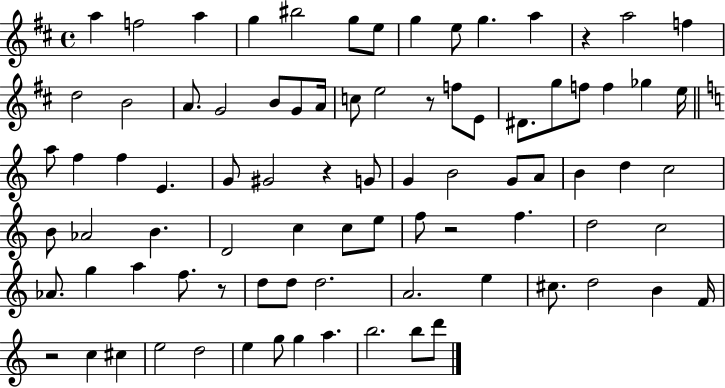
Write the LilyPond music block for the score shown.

{
  \clef treble
  \time 4/4
  \defaultTimeSignature
  \key d \major
  a''4 f''2 a''4 | g''4 bis''2 g''8 e''8 | g''4 e''8 g''4. a''4 | r4 a''2 f''4 | \break d''2 b'2 | a'8. g'2 b'8 g'8 a'16 | c''8 e''2 r8 f''8 e'8 | dis'8. g''8 f''8 f''4 ges''4 e''16 | \break \bar "||" \break \key a \minor a''8 f''4 f''4 e'4. | g'8 gis'2 r4 g'8 | g'4 b'2 g'8 a'8 | b'4 d''4 c''2 | \break b'8 aes'2 b'4. | d'2 c''4 c''8 e''8 | f''8 r2 f''4. | d''2 c''2 | \break aes'8. g''4 a''4 f''8. r8 | d''8 d''8 d''2. | a'2. e''4 | cis''8. d''2 b'4 f'16 | \break r2 c''4 cis''4 | e''2 d''2 | e''4 g''8 g''4 a''4. | b''2. b''8 d'''8 | \break \bar "|."
}